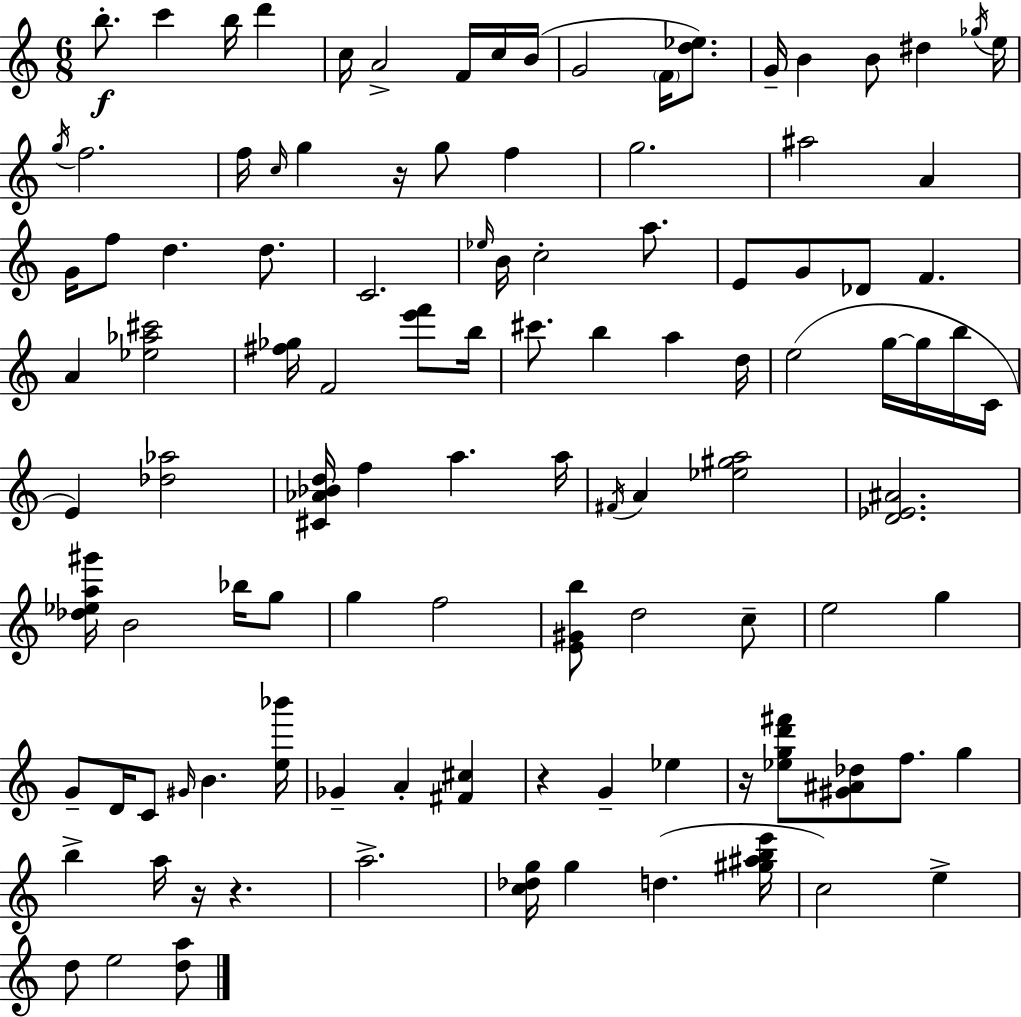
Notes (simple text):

B5/e. C6/q B5/s D6/q C5/s A4/h F4/s C5/s B4/s G4/h F4/s [D5,Eb5]/e. G4/s B4/q B4/e D#5/q {Gb5/s} E5/s {G5/s} F5/h. F5/s {C5/s} G5/q R/s G5/e F5/q G5/h. A#5/h A4/q G4/s F5/e D5/q. D5/e. C4/h. {Eb5/s} B4/s C5/h A5/e. E4/e G4/e Db4/e F4/q. A4/q [Eb5,Ab5,C#6]/h [F#5,Gb5]/s F4/h [E6,F6]/e B5/s C#6/e. B5/q A5/q D5/s E5/h G5/s G5/s B5/s C4/s E4/q [Db5,Ab5]/h [C#4,Ab4,Bb4,D5]/s F5/q A5/q. A5/s {F#4/s} A4/q [Eb5,G#5,A5]/h [D4,Eb4,A#4]/h. [Db5,Eb5,A5,G#6]/s B4/h Bb5/s G5/e G5/q F5/h [E4,G#4,B5]/e D5/h C5/e E5/h G5/q G4/e D4/s C4/e {G#4/s} B4/q. [E5,Bb6]/s Gb4/q A4/q [F#4,C#5]/q R/q G4/q Eb5/q R/s [Eb5,G5,D6,F#6]/e [G#4,A#4,Db5]/e F5/e. G5/q B5/q A5/s R/s R/q. A5/h. [C5,Db5,G5]/s G5/q D5/q. [G#5,A#5,B5,E6]/s C5/h E5/q D5/e E5/h [D5,A5]/e